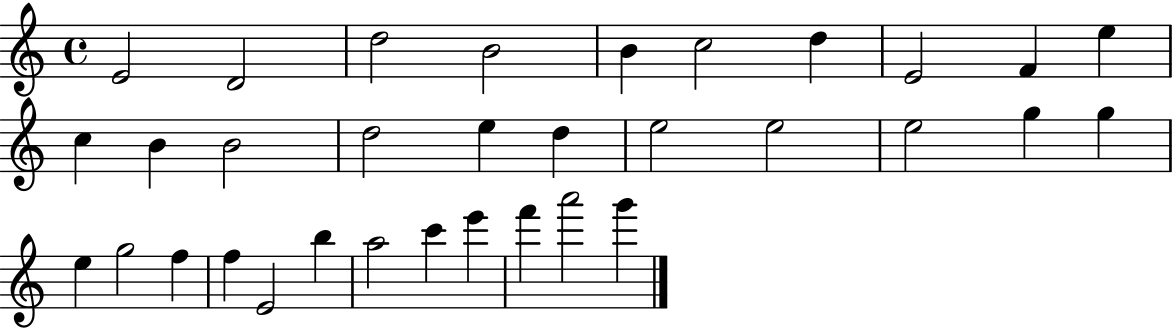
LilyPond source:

{
  \clef treble
  \time 4/4
  \defaultTimeSignature
  \key c \major
  e'2 d'2 | d''2 b'2 | b'4 c''2 d''4 | e'2 f'4 e''4 | \break c''4 b'4 b'2 | d''2 e''4 d''4 | e''2 e''2 | e''2 g''4 g''4 | \break e''4 g''2 f''4 | f''4 e'2 b''4 | a''2 c'''4 e'''4 | f'''4 a'''2 g'''4 | \break \bar "|."
}